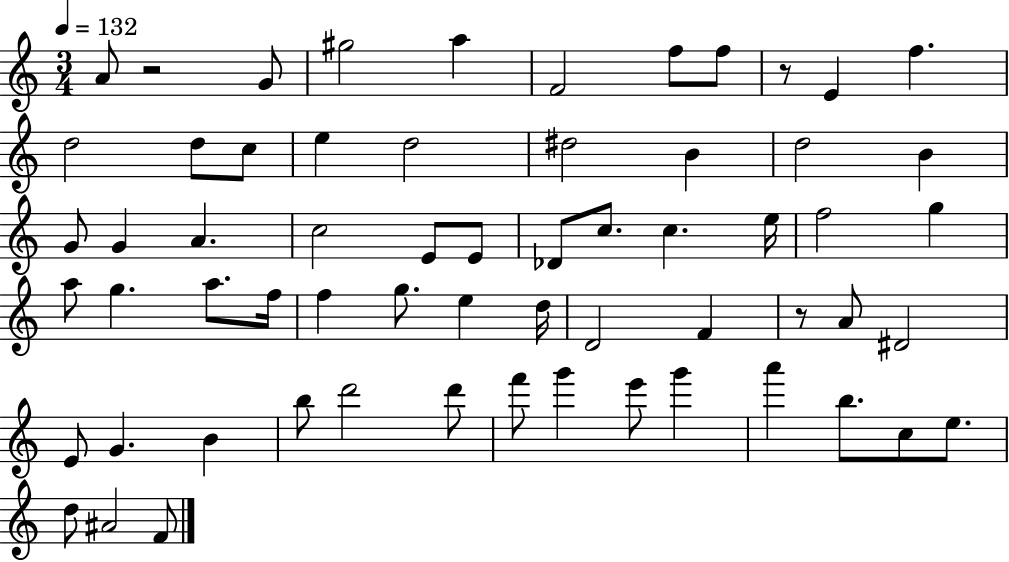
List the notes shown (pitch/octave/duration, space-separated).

A4/e R/h G4/e G#5/h A5/q F4/h F5/e F5/e R/e E4/q F5/q. D5/h D5/e C5/e E5/q D5/h D#5/h B4/q D5/h B4/q G4/e G4/q A4/q. C5/h E4/e E4/e Db4/e C5/e. C5/q. E5/s F5/h G5/q A5/e G5/q. A5/e. F5/s F5/q G5/e. E5/q D5/s D4/h F4/q R/e A4/e D#4/h E4/e G4/q. B4/q B5/e D6/h D6/e F6/e G6/q E6/e G6/q A6/q B5/e. C5/e E5/e. D5/e A#4/h F4/e